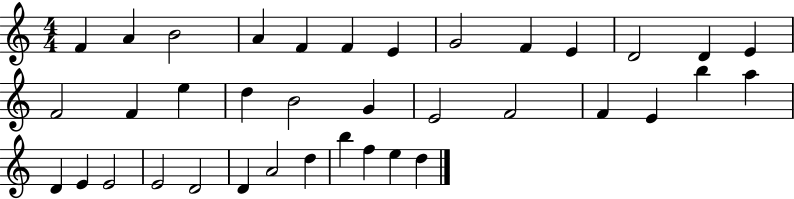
X:1
T:
M:4/4
L:1/8
K:C
F2 A2 B4 | A2 F2 F2 E2 | G4 F2 E2 | D4 D2 E2 |
F4 F2 e2 | d2 B4 G2 | E4 F4 | F2 E2 b2 a2 |
D2 E2 E4 | E4 D4 | D2 A4 d2 | b2 f2 e2 d2 |]